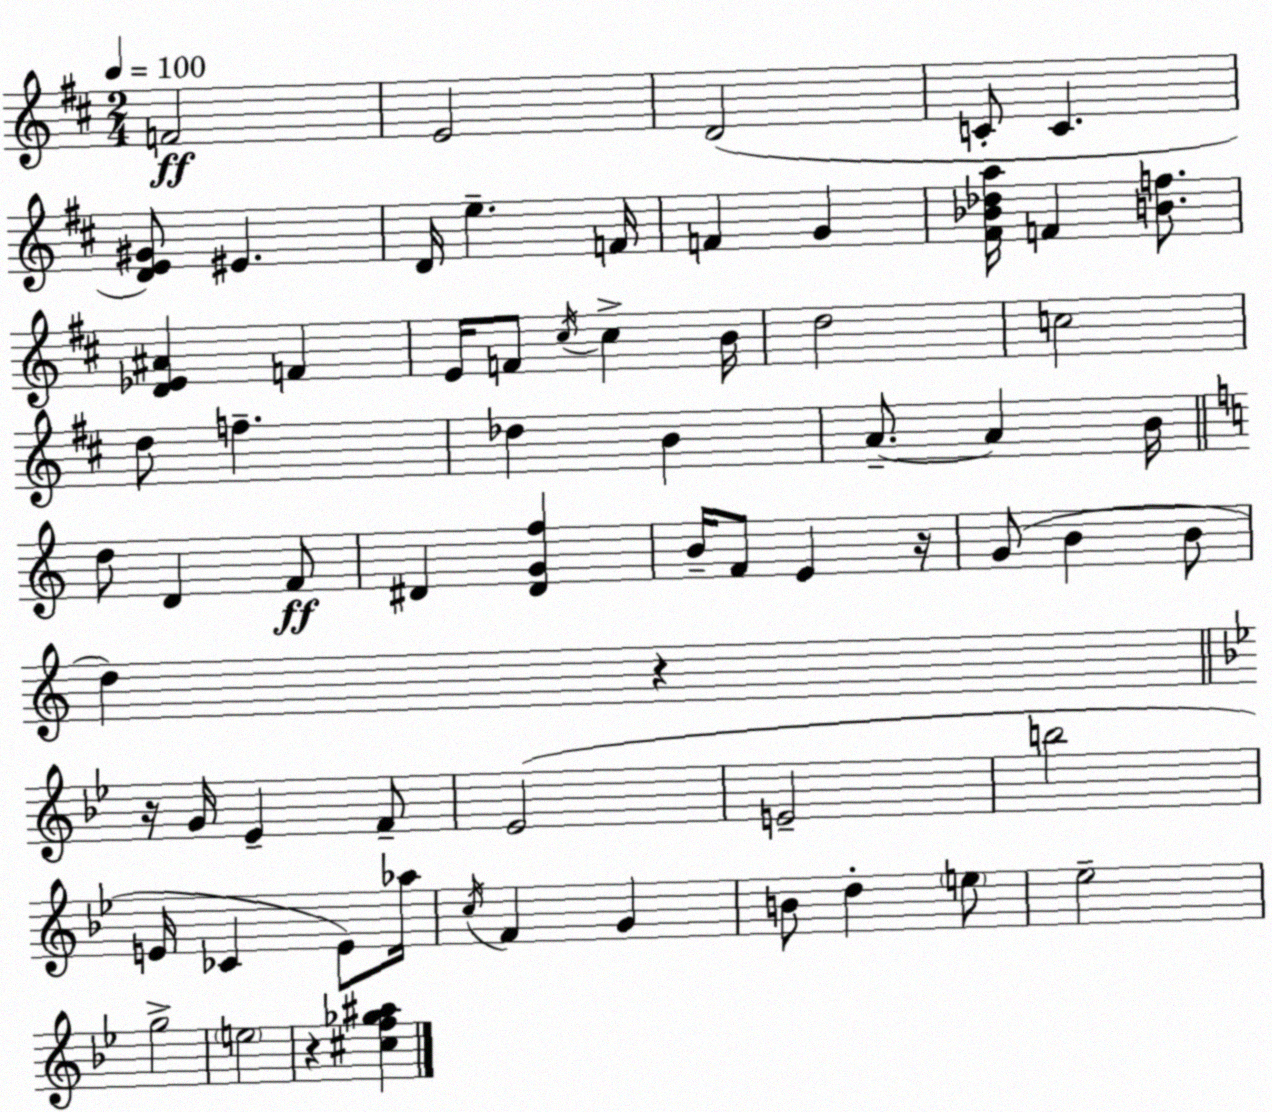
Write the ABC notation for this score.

X:1
T:
M:2/4
L:1/8
Q:1/4=100
K:D
!ff!=F4 | E4 | (D4 | .=C =C3 |
[DE^G]) ^E3 | D/2 !tenuto!e3 =F/2 | =F2 G2 | [F_B_da]/2 =F2 [=B=f]3/2 |
[D_E^A]2 =F2 | E/2 =F {/c/2} !accent!c2 B/2 | d4 | =c4 |
d !tenuto!=f3 | _d2 B2 | !tenuto!A3/2- A2 B/2 ||
K:Am
d D2 !ff!F | ^D2 [^DGf]2 | !tenuto!B/2 F E2 z/2 | (G B2 B |
d2) z2 ||
K:Bb
z/2 G/2 !tenuto!E2 !tenuto!F | (E4 | !tenuto!=E4 | =b4 |
=E/2 _C2 =E) _a/2 | {/c/2} F2 G2 | =B .d2 =e | !tenuto!e4 |
!accent!g4 | =e4 | z2 [^cf_g^a]2 |]